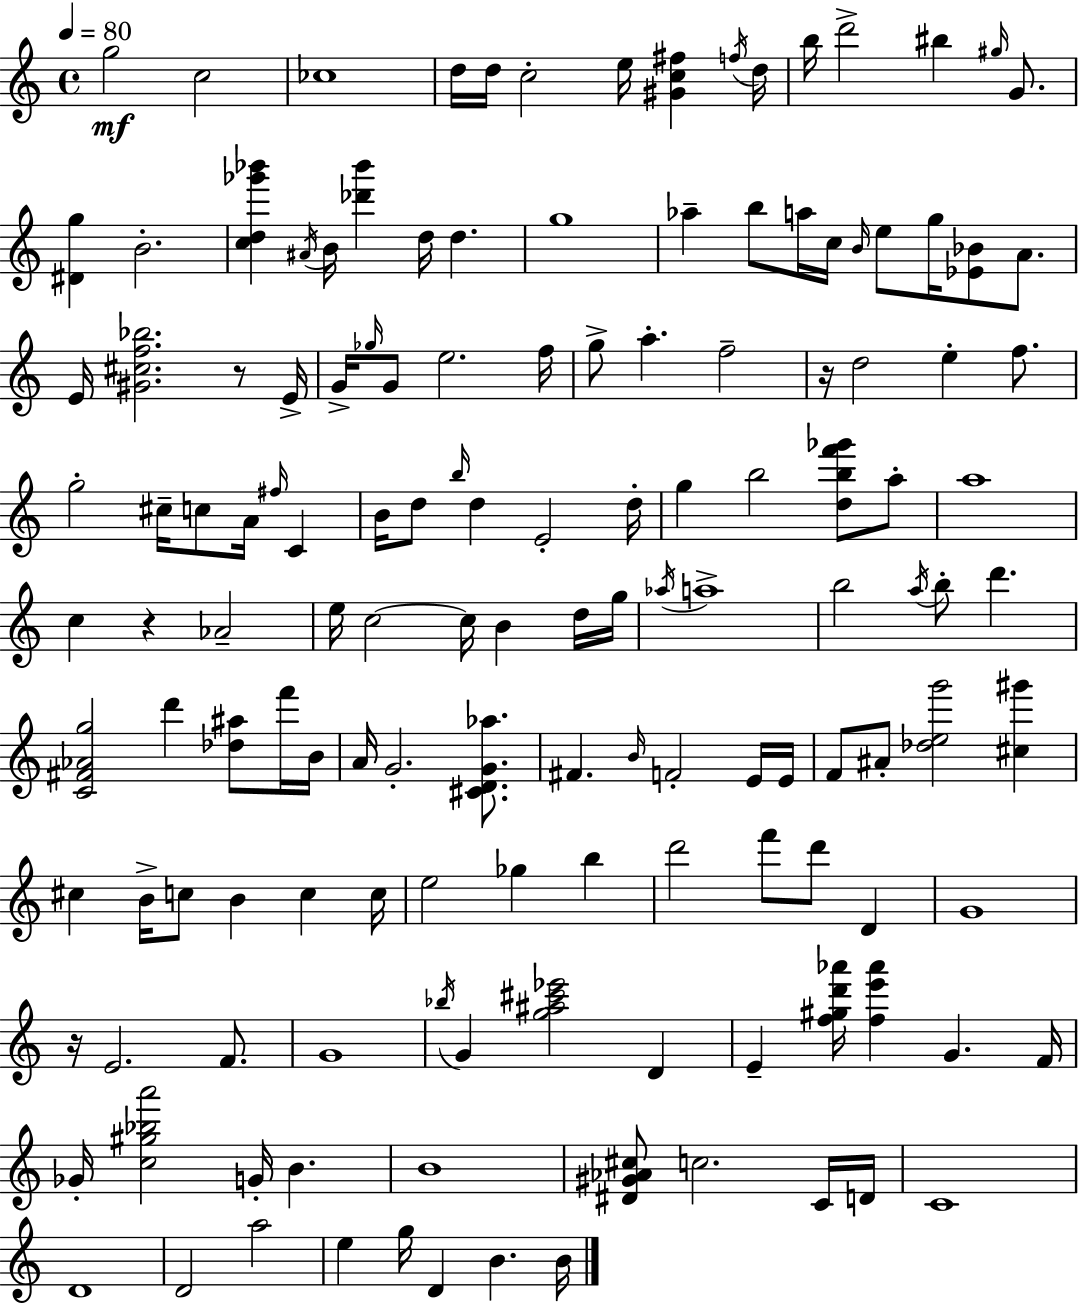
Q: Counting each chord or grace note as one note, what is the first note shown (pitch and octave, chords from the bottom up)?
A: G5